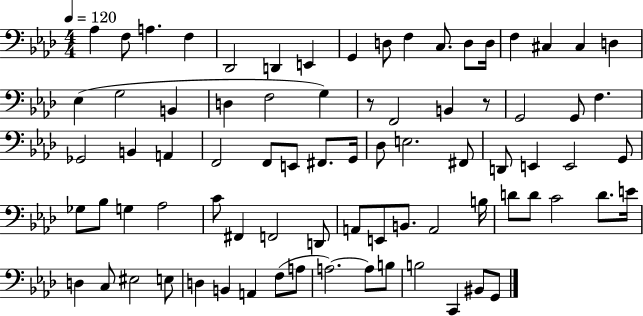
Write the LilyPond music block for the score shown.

{
  \clef bass
  \numericTimeSignature
  \time 4/4
  \key aes \major
  \tempo 4 = 120
  aes4 f8 a4. f4 | des,2 d,4 e,4 | g,4 d8 f4 c8. d8 d16 | f4 cis4 cis4 d4 | \break ees4( g2 b,4 | d4 f2 g4) | r8 f,2 b,4 r8 | g,2 g,8 f4. | \break ges,2 b,4 a,4 | f,2 f,8 e,8 fis,8. g,16 | des8 e2. fis,8 | d,8 e,4 e,2 g,8 | \break ges8 bes8 g4 aes2 | c'8 fis,4 f,2 d,8 | a,8 e,8 b,8. a,2 b16 | d'8 d'8 c'2 d'8. e'16 | \break d4 c8 eis2 e8 | d4 b,4 a,4 f8( a8 | a2.~) a8 b8 | b2 c,4 bis,8 g,8 | \break \bar "|."
}